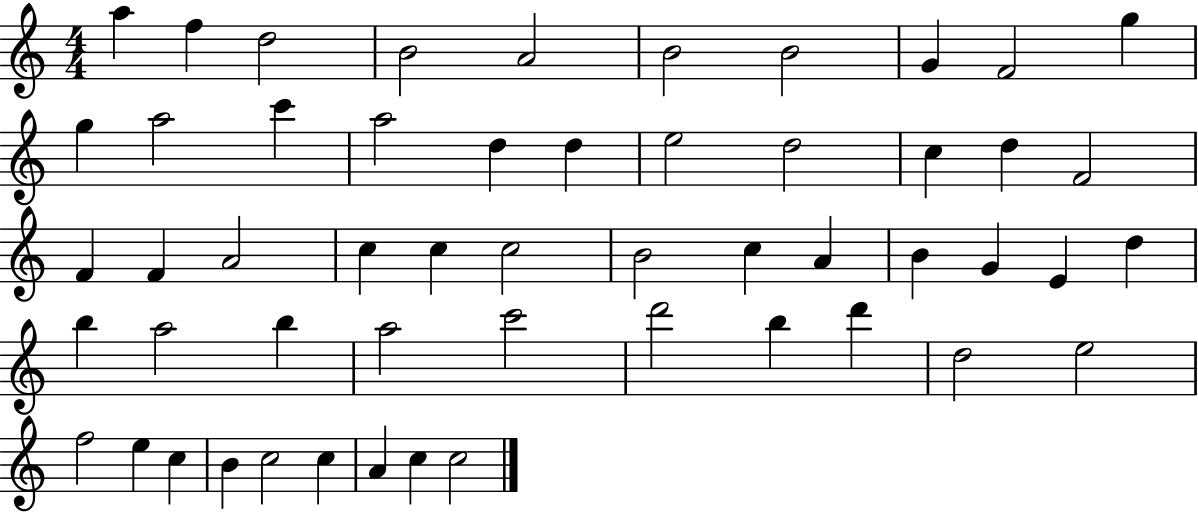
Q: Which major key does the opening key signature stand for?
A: C major